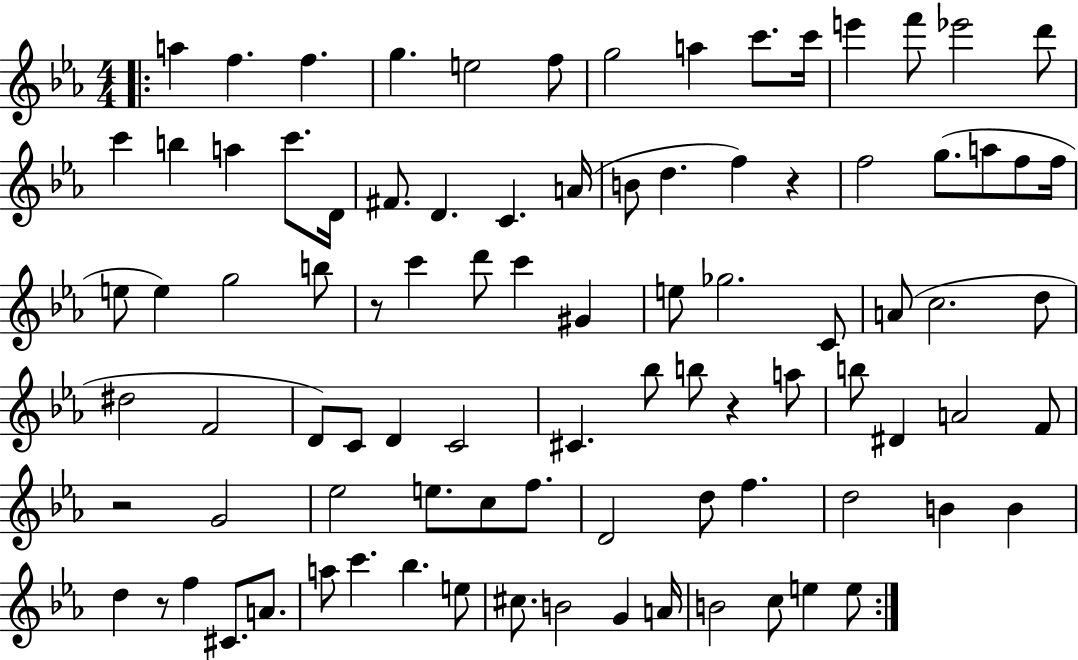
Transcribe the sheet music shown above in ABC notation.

X:1
T:
M:4/4
L:1/8
K:Eb
|: =a2 f3 f3 | g3 =e4 f | g4 =a2 c'3/2 c'/2 | =e'2 f' _e'4 d' |
c'2 =b2 =a2 c'3/2 D/2 | ^F3/2 D3 C3 (=A/2 | =B d3 f2) z2 | f4 (g3/2 =a f f/2 |
=e =e2) g4 =b | z c'2 d' c'2 ^G2 | =e _g6 C | (=A c6 d |
^d4 F4 | D) C D2 C4 | ^C3 b =b z2 =a | =b ^D2 =A4 F |
z4 G4 | e4 =e3/2 c f3/2 | D4 d f3 | d4 =B2 =B2 |
d2 z f2 ^C3/2 =A3/2 | =a c'3 b3 =e | ^c3/2 =B4 G2 =A/2 | =B4 c =e2 =e :|